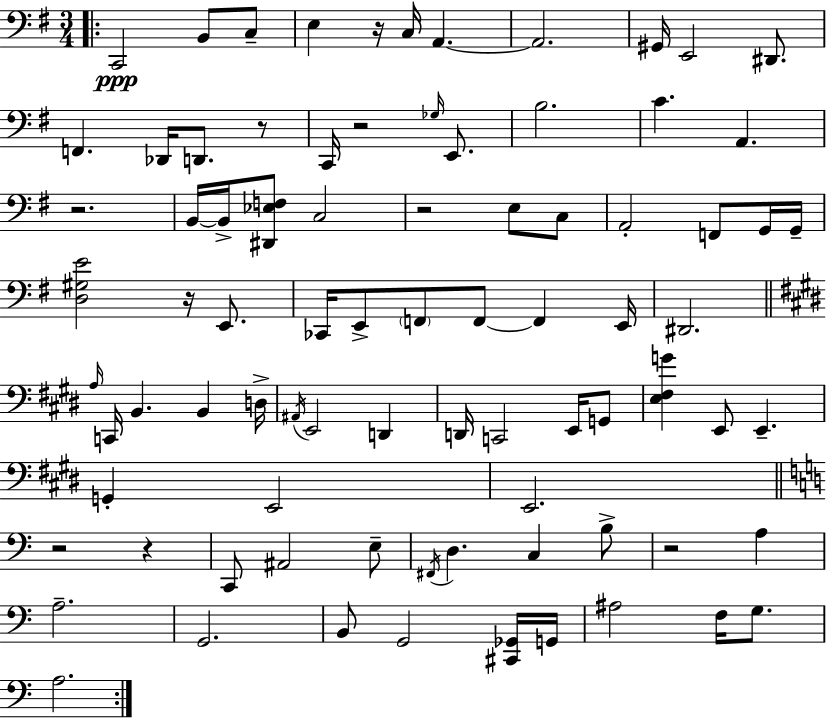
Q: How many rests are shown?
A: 9